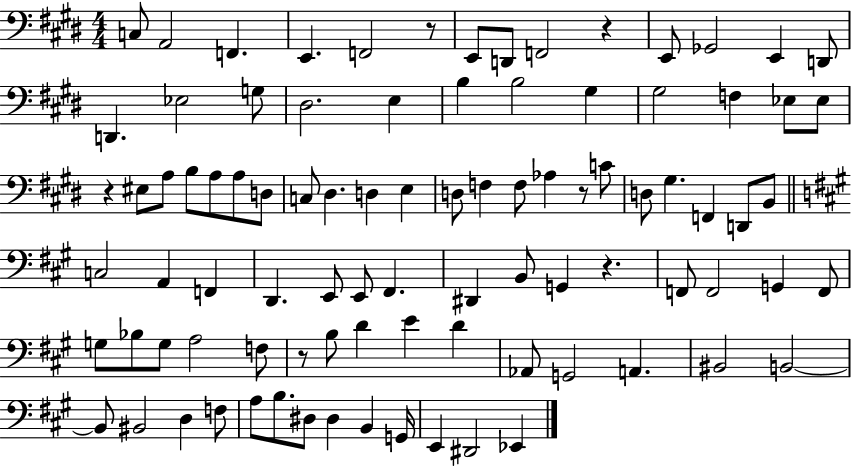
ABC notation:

X:1
T:
M:4/4
L:1/8
K:E clef=bass
=C, A,,4 =F,,3 | E,,3 =F,,4 z | E,, =D,, =F,,4 z2 | E,, _G,,4 E,,2 =D,, |
=D,,3 _E,4 =G, | D,6 E,2 | B,2 B,4 G,2 | G,4 =F,2 _E, _E, |
z2 ^E, A, B, A, A, =D, | =C, D,3 =D,2 E,2 | =D, =F,2 =F, _A,2 z =C | =D, G,3 =F,,2 =D,, B,, ||
K:A clef=bass
=C,4 A,,2 =F,,2 | D,,3 E,, E,, F,,3 | ^D,,2 B,, =G,,2 z3 | =F,, =F,,4 =G,,2 =F,, |
=G, _B, =G, A,4 =F, | z B, D2 E2 D2 | _A,, =G,,4 =A,,3 | ^B,,4 =B,,4- |
B,, ^B,,4 D,2 =F, | A, B,3/2 ^D, ^D,2 B,,2 =G,,/2 | E,,2 ^D,,4 _E,,2 |]